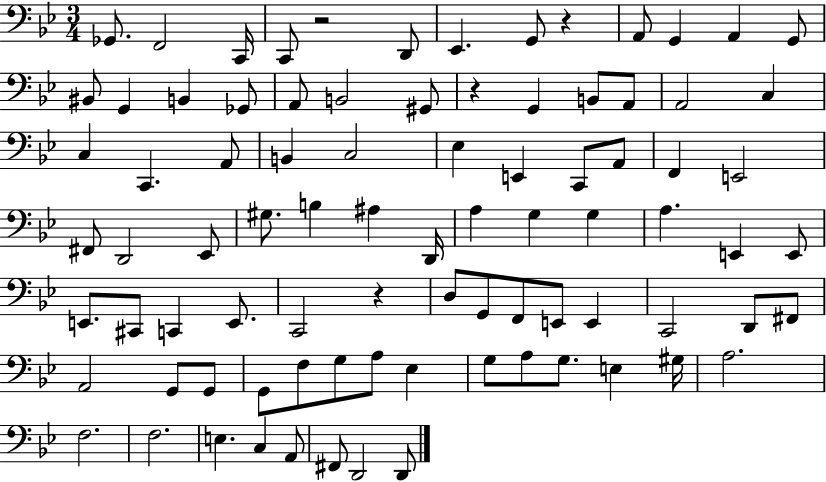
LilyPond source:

{
  \clef bass
  \numericTimeSignature
  \time 3/4
  \key bes \major
  ges,8. f,2 c,16 | c,8 r2 d,8 | ees,4. g,8 r4 | a,8 g,4 a,4 g,8 | \break bis,8 g,4 b,4 ges,8 | a,8 b,2 gis,8 | r4 g,4 b,8 a,8 | a,2 c4 | \break c4 c,4. a,8 | b,4 c2 | ees4 e,4 c,8 a,8 | f,4 e,2 | \break fis,8 d,2 ees,8 | gis8. b4 ais4 d,16 | a4 g4 g4 | a4. e,4 e,8 | \break e,8. cis,8 c,4 e,8. | c,2 r4 | d8 g,8 f,8 e,8 e,4 | c,2 d,8 fis,8 | \break a,2 g,8 g,8 | g,8 f8 g8 a8 ees4 | g8 a8 g8. e4 gis16 | a2. | \break f2. | f2. | e4. c4 a,8 | fis,8 d,2 d,8 | \break \bar "|."
}